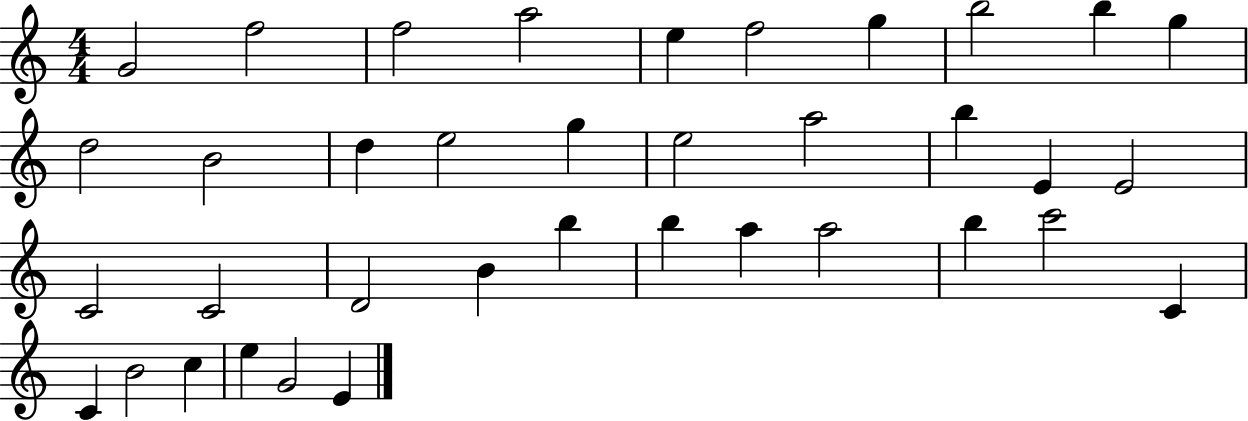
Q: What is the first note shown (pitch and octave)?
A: G4